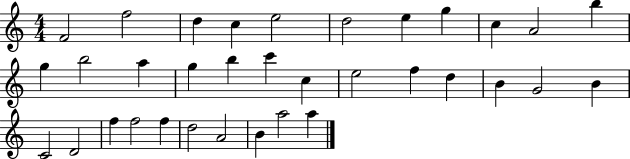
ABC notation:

X:1
T:
M:4/4
L:1/8
K:C
F4 f4 | d2 c2 e4 | d4 e2 g2 | c2 A4 b2 |
g2 b4 a2 | g2 b2 c'2 c2 | e4 f2 d2 | B2 G4 B2 |
C4 D4 | f2 f4 f2 | d4 A4 | B2 a4 a2 |]